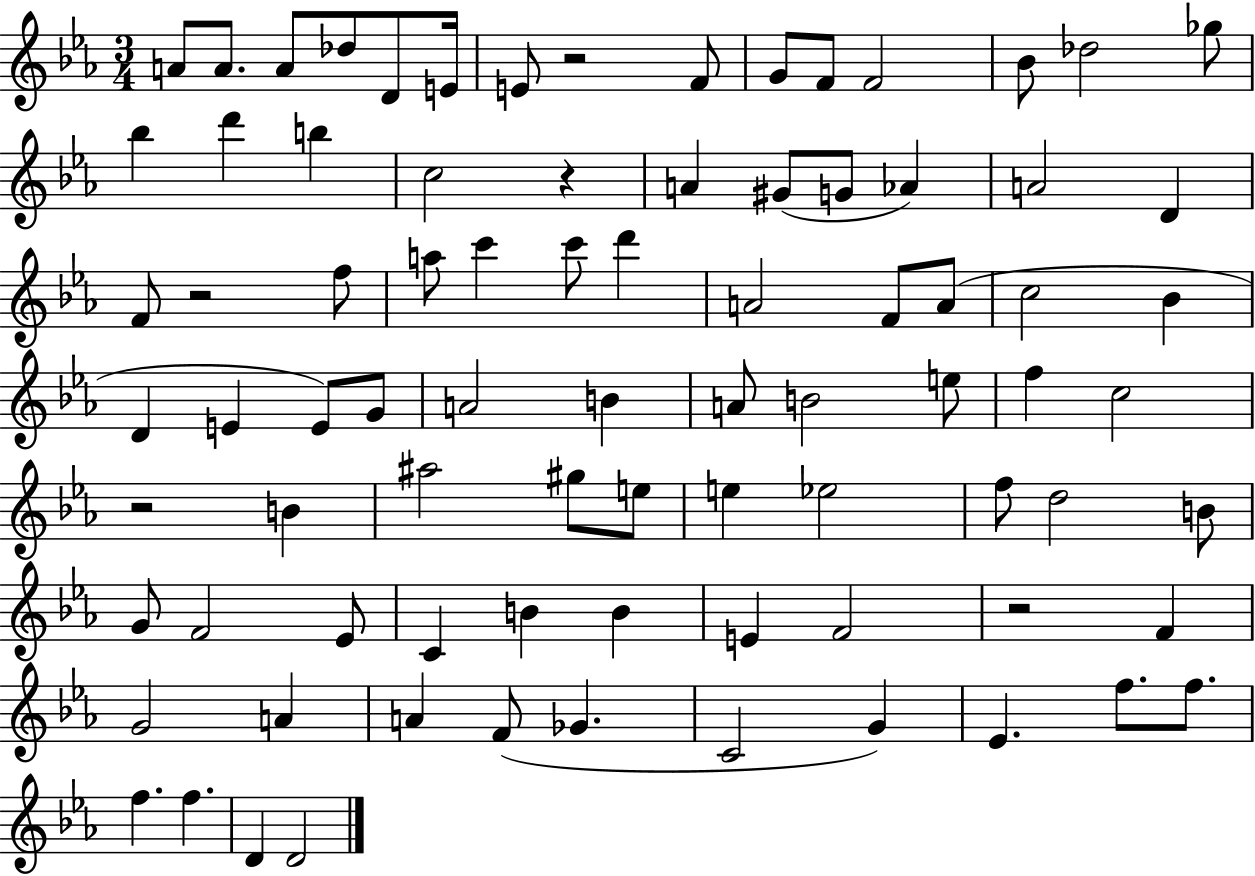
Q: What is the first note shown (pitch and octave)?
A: A4